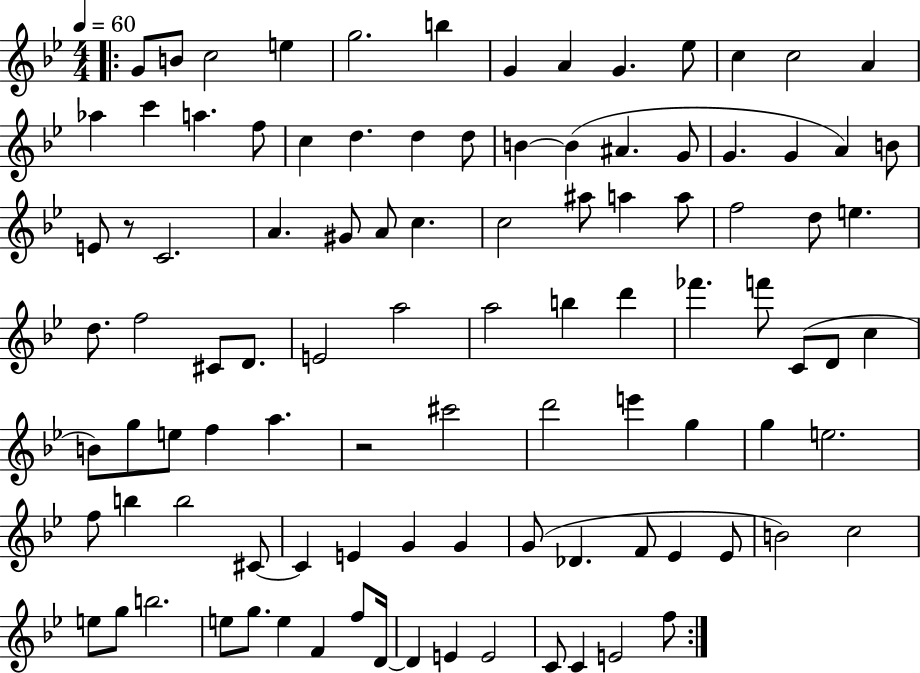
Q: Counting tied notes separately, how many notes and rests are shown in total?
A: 100